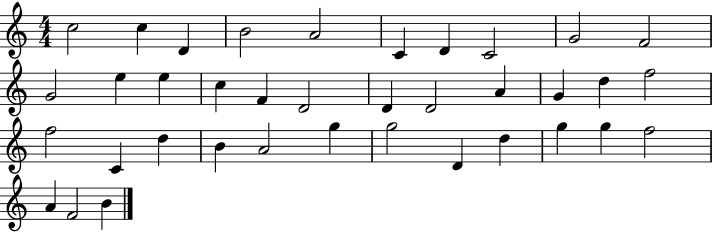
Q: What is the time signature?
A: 4/4